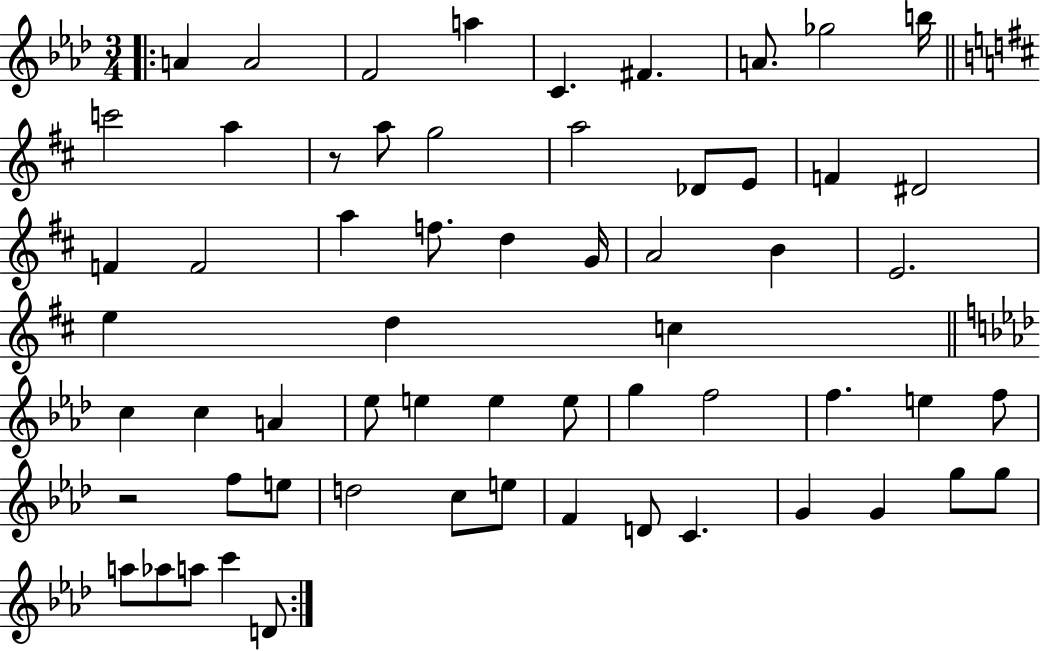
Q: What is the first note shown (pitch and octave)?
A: A4